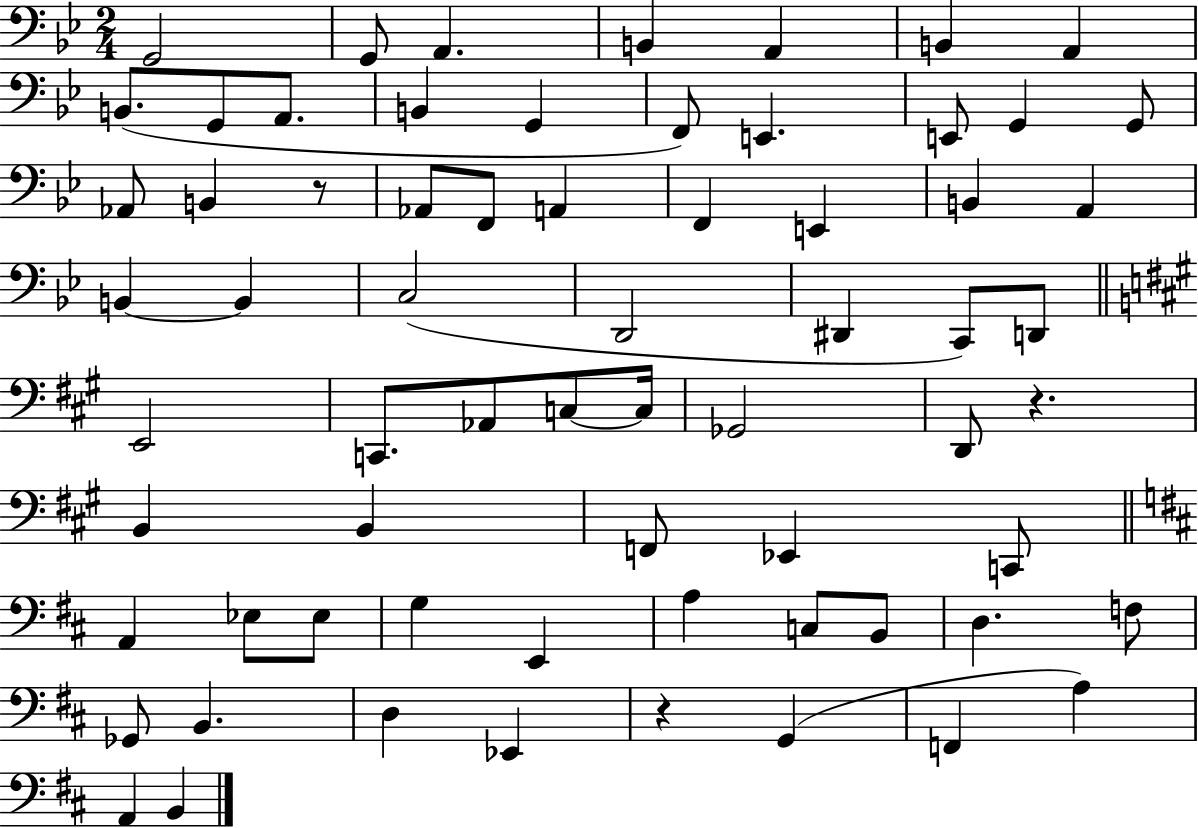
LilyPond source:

{
  \clef bass
  \numericTimeSignature
  \time 2/4
  \key bes \major
  g,2 | g,8 a,4. | b,4 a,4 | b,4 a,4 | \break b,8.( g,8 a,8. | b,4 g,4 | f,8) e,4. | e,8 g,4 g,8 | \break aes,8 b,4 r8 | aes,8 f,8 a,4 | f,4 e,4 | b,4 a,4 | \break b,4~ b,4 | c2( | d,2 | dis,4 c,8) d,8 | \break \bar "||" \break \key a \major e,2 | c,8. aes,8 c8~ c16 | ges,2 | d,8 r4. | \break b,4 b,4 | f,8 ees,4 c,8 | \bar "||" \break \key d \major a,4 ees8 ees8 | g4 e,4 | a4 c8 b,8 | d4. f8 | \break ges,8 b,4. | d4 ees,4 | r4 g,4( | f,4 a4) | \break a,4 b,4 | \bar "|."
}